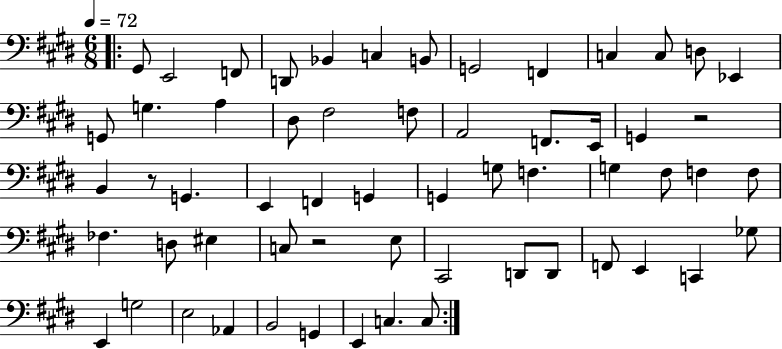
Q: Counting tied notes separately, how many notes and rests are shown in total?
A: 59